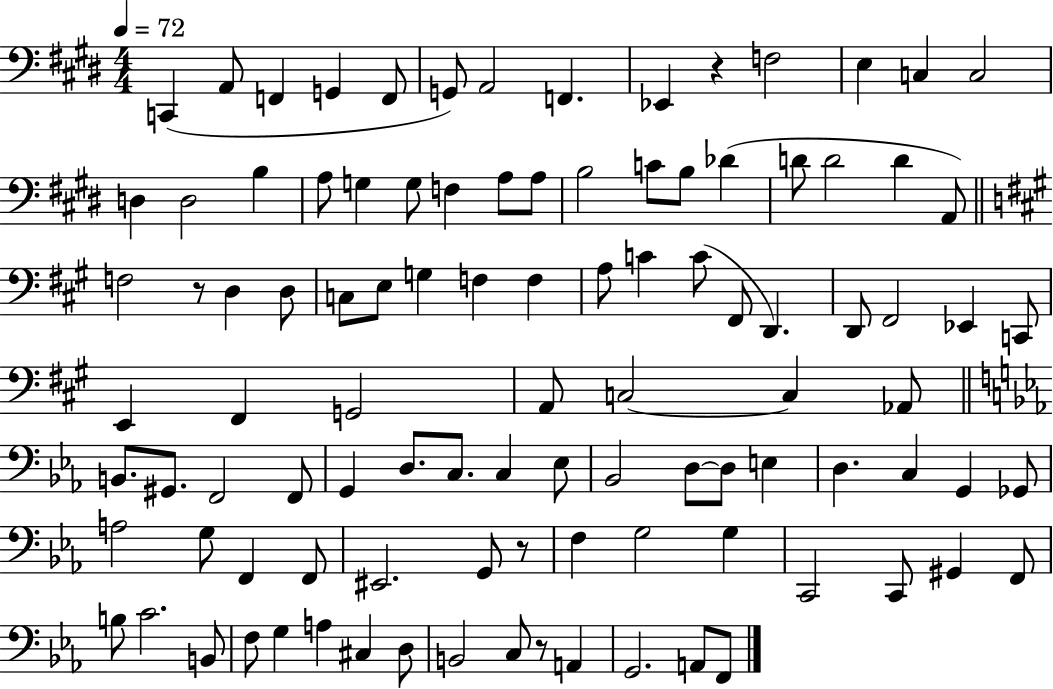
{
  \clef bass
  \numericTimeSignature
  \time 4/4
  \key e \major
  \tempo 4 = 72
  c,4( a,8 f,4 g,4 f,8 | g,8) a,2 f,4. | ees,4 r4 f2 | e4 c4 c2 | \break d4 d2 b4 | a8 g4 g8 f4 a8 a8 | b2 c'8 b8 des'4( | d'8 d'2 d'4 a,8) | \break \bar "||" \break \key a \major f2 r8 d4 d8 | c8 e8 g4 f4 f4 | a8 c'4 c'8( fis,8 d,4.) | d,8 fis,2 ees,4 c,8 | \break e,4 fis,4 g,2 | a,8 c2~ c4 aes,8 | \bar "||" \break \key c \minor b,8. gis,8. f,2 f,8 | g,4 d8. c8. c4 ees8 | bes,2 d8~ d8 e4 | d4. c4 g,4 ges,8 | \break a2 g8 f,4 f,8 | eis,2. g,8 r8 | f4 g2 g4 | c,2 c,8 gis,4 f,8 | \break b8 c'2. b,8 | f8 g4 a4 cis4 d8 | b,2 c8 r8 a,4 | g,2. a,8 f,8 | \break \bar "|."
}